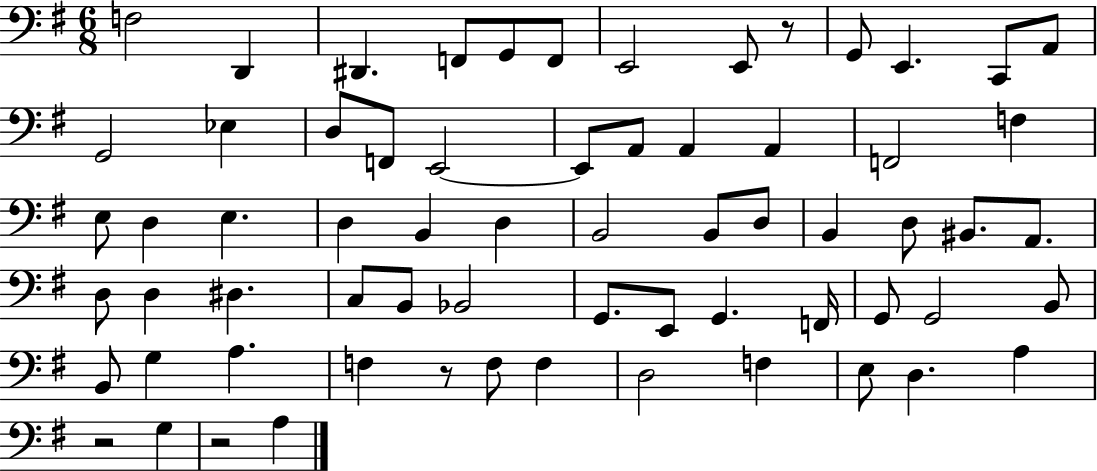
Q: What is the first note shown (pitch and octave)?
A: F3